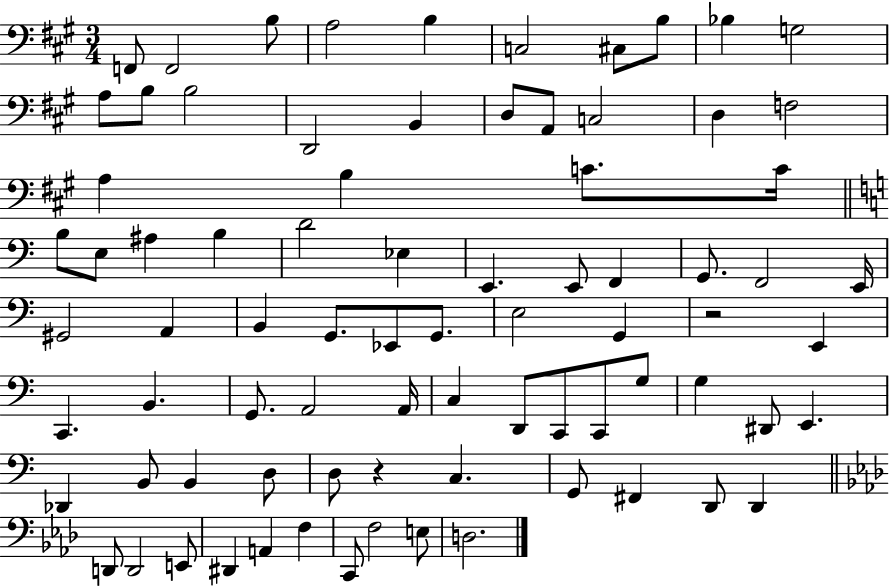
F2/e F2/h B3/e A3/h B3/q C3/h C#3/e B3/e Bb3/q G3/h A3/e B3/e B3/h D2/h B2/q D3/e A2/e C3/h D3/q F3/h A3/q B3/q C4/e. C4/s B3/e E3/e A#3/q B3/q D4/h Eb3/q E2/q. E2/e F2/q G2/e. F2/h E2/s G#2/h A2/q B2/q G2/e. Eb2/e G2/e. E3/h G2/q R/h E2/q C2/q. B2/q. G2/e. A2/h A2/s C3/q D2/e C2/e C2/e G3/e G3/q D#2/e E2/q. Db2/q B2/e B2/q D3/e D3/e R/q C3/q. G2/e F#2/q D2/e D2/q D2/e D2/h E2/e D#2/q A2/q F3/q C2/e F3/h E3/e D3/h.